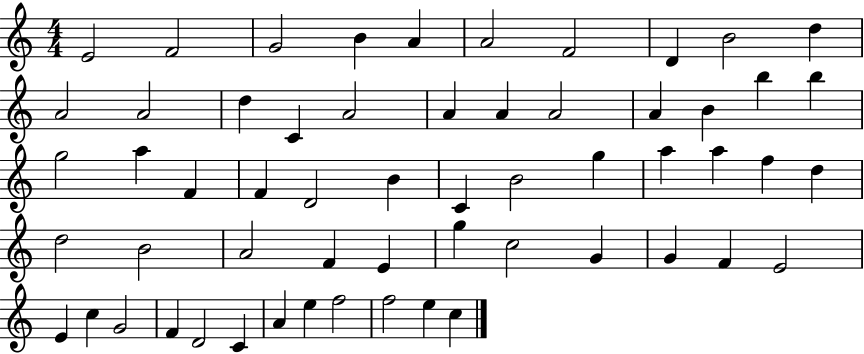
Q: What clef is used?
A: treble